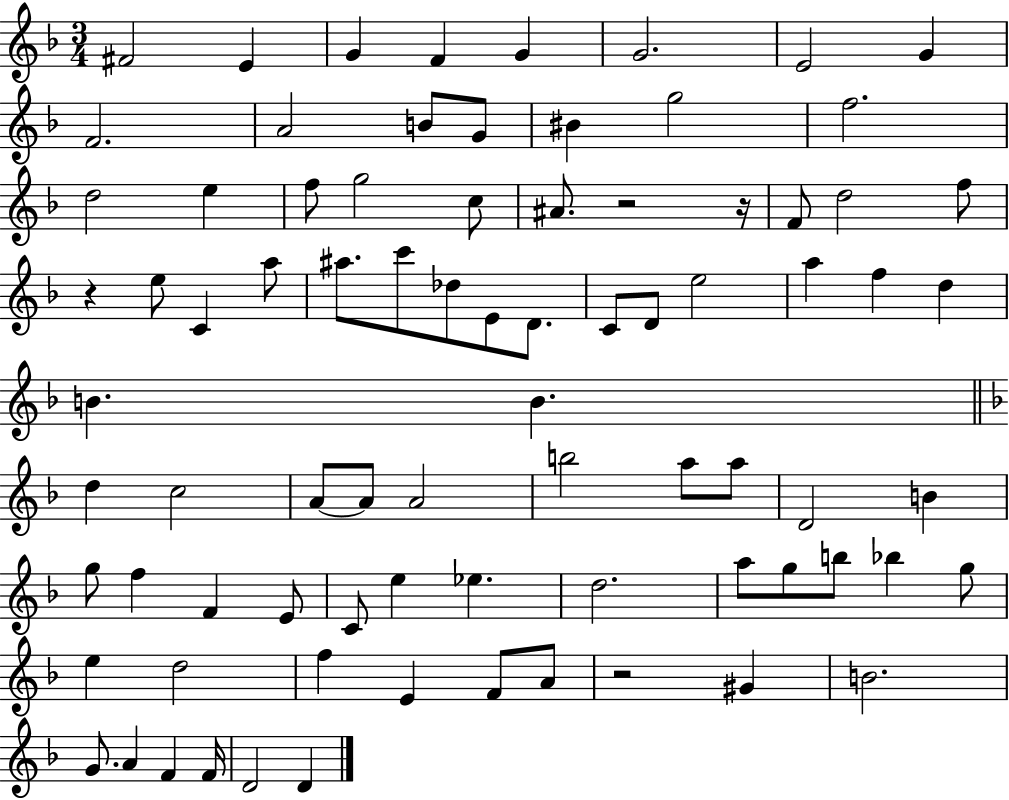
X:1
T:
M:3/4
L:1/8
K:F
^F4 E2 | G2 F2 G2 | G6 | E4 G2 |
F6 | A4 =B G | ^B2 g4 | f6 |
d4 e2 | f g4 c | ^A3/2 z4 z/2 | F d4 f |
z2 e C2 a | ^a3/2 c' _d E =D3/2 | C D e4 | a2 f2 d2 |
=B3 =B3 ||
K:Dm
d2 c4 | A- A A4 | =b4 a a | D4 =B2 |
g f2 F2 E | C e2 _e3 | d6 | a g =b _b2 g |
e2 d4 | f2 E2 F A | z4 ^G2 | =B6 |
G3/2 A2 F2 F/2 | D4 D2 |]